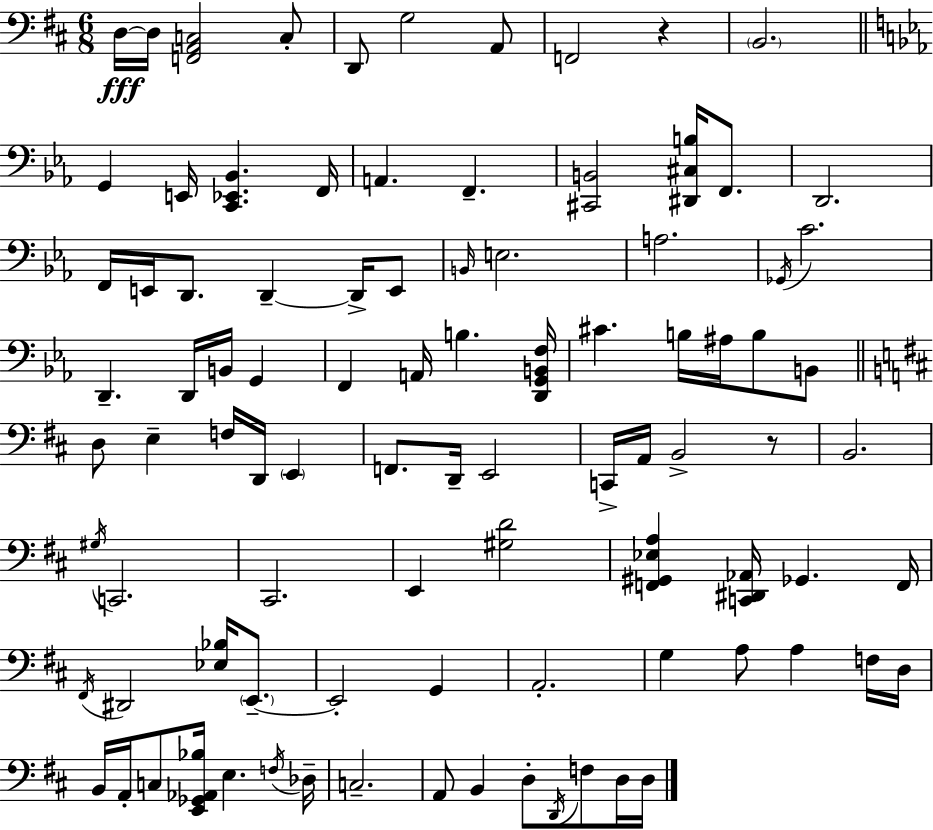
X:1
T:
M:6/8
L:1/8
K:D clef=bass
!fff!D,/2- D,/2 [=F,,A,,=C,]4 .=C, | D,, G,4 A,, | =F,,4 z2 | B,,6 ||
K:Eb clef=bass
G,,2 =E,,/2 [C,,_E,,B,,]3 F,,/2 | =A,,3 !tenuto!F,,3 | [^C,,=B,,]4 [^D,,^C,=B,]/2 F,,3/2 | D,,6 |
F,,/2 =E,,/2 D,,3/2 !tenuto!D,,2- !accent!D,,/2 =E,, | {=B,,/2} =E,6 | =A,6 | {/_G,,/2} C6 |
!tenuto!D,,3 D,,/2 =B,,/2 G,,2 | F,,2 =A,,/2 =B,3 [D,,G,,=B,,F,]/2 | ^C3 =B,/2 ^A,/2 =B, =B,, ||
K:Bm clef=bass
D, !tenuto!E,2 =F,/2 D,,/2 E,,2 | =F,,3/2 !tenuto!D,,/2 E,,4 | !accent!=C,,/2 A,,/2 !accent!B,,4 z | B,,6 |
{/^G,/2} =C,,6 | C,,6 | E,,2 [^G,D]4 | [=F,,^G,,_E,A,]2 [=C,,^D,,_A,,]/2 _G,,3 =F,,/2 |
{/F,,/2} ^D,,4 [_E,_B,]/2 !tenuto!=E,,3/2- | .E,,4 G,,2 | .A,,6 | G,2 A, A,2 =F,/2 D,/2 |
B,,/2 .A,,/2 =C, [E,,_G,,_A,,_B,]/2 E,3 {/=F,/2} !tenuto!_D,/2 | !tenuto!=C,6 | A,, B,,2 .D, {/D,,/2} =F, D,/2 D,/2 |]